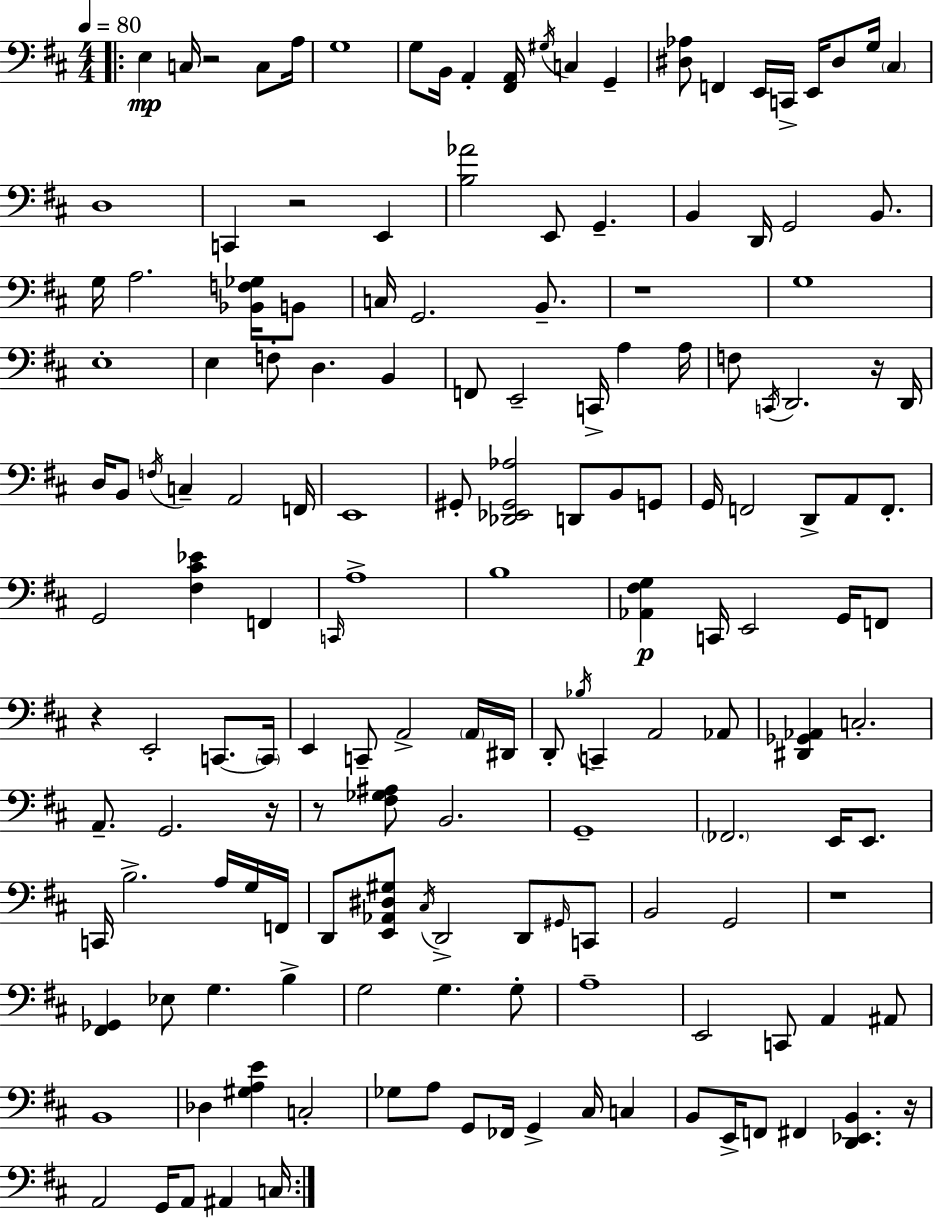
E3/q C3/s R/h C3/e A3/s G3/w G3/e B2/s A2/q [F#2,A2]/s {G#3/s} C3/q G2/q [D#3,Ab3]/e F2/q E2/s C2/s E2/s D#3/e G3/s C#3/q D3/w C2/q R/h E2/q [B3,Ab4]/h E2/e G2/q. B2/q D2/s G2/h B2/e. G3/s A3/h. [Bb2,F3,Gb3]/s B2/e C3/s G2/h. B2/e. R/w G3/w E3/w E3/q F3/e D3/q. B2/q F2/e E2/h C2/s A3/q A3/s F3/e {C2/s} D2/h. R/s D2/s D3/s B2/e {F3/s} C3/q A2/h F2/s E2/w G#2/e [Db2,Eb2,G#2,Ab3]/h D2/e B2/e G2/e G2/s F2/h D2/e A2/e F2/e. G2/h [F#3,C#4,Eb4]/q F2/q {C2/s} A3/w B3/w [Ab2,F#3,G3]/q C2/s E2/h G2/s F2/e R/q E2/h C2/e. C2/s E2/q C2/e A2/h A2/s D#2/s D2/e {Bb3/s} C2/q A2/h Ab2/e [D#2,Gb2,Ab2]/q C3/h. A2/e. G2/h. R/s R/e [F#3,Gb3,A#3]/e B2/h. G2/w Fb2/h. E2/s E2/e. C2/s B3/h. A3/s G3/s F2/s D2/e [E2,Ab2,D#3,G#3]/e {C#3/s} D2/h D2/e {G#2/s} C2/e B2/h G2/h R/w [F#2,Gb2]/q Eb3/e G3/q. B3/q G3/h G3/q. G3/e A3/w E2/h C2/e A2/q A#2/e B2/w Db3/q [G#3,A3,E4]/q C3/h Gb3/e A3/e G2/e Fb2/s G2/q C#3/s C3/q B2/e E2/s F2/e F#2/q [D2,Eb2,B2]/q. R/s A2/h G2/s A2/e A#2/q C3/s